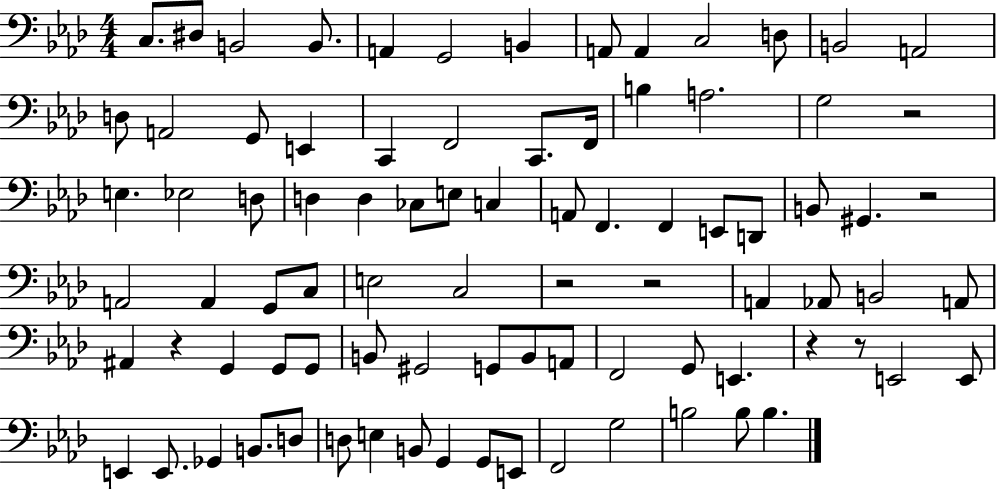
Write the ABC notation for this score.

X:1
T:
M:4/4
L:1/8
K:Ab clef=bass
C,3/2 ^D, =B,,4 =B,,3/2 | =A,,2 G,,4 =B,,2 | =A,, =A,,2 C,4 =D, | =B,,4 =A,,4 |
=D, =A,,4 G,, =E,,2 | C,,2 F,,4 C,,3/2 F,,/2 | =B,2 =A,6 | G,4 z4 |
=E,3 _E,4 =D, | =D,2 =D,2 _C, =E, =C,2 | =A,, F,,3 F,,2 =E,, =D,, | =B,, ^G,,3 z4 |
=A,,4 =A,,2 G,, C, | =E,4 C,4 | z4 z4 | =A,,2 _A,, =B,,4 =A,, |
^A,,2 z2 G,,2 G,, G,, | =B,, ^G,,4 =G,, =B,, =A,, | F,,4 G,, =E,,3 | z2 z =E,,4 =E,, |
=E,,2 =E,,3/2 _G,,2 =B,,3/2 =D, | =D, =E,2 =B,, G,,2 G,, =E,, | F,,4 G,4 | =B,4 =B, =B,3 |]